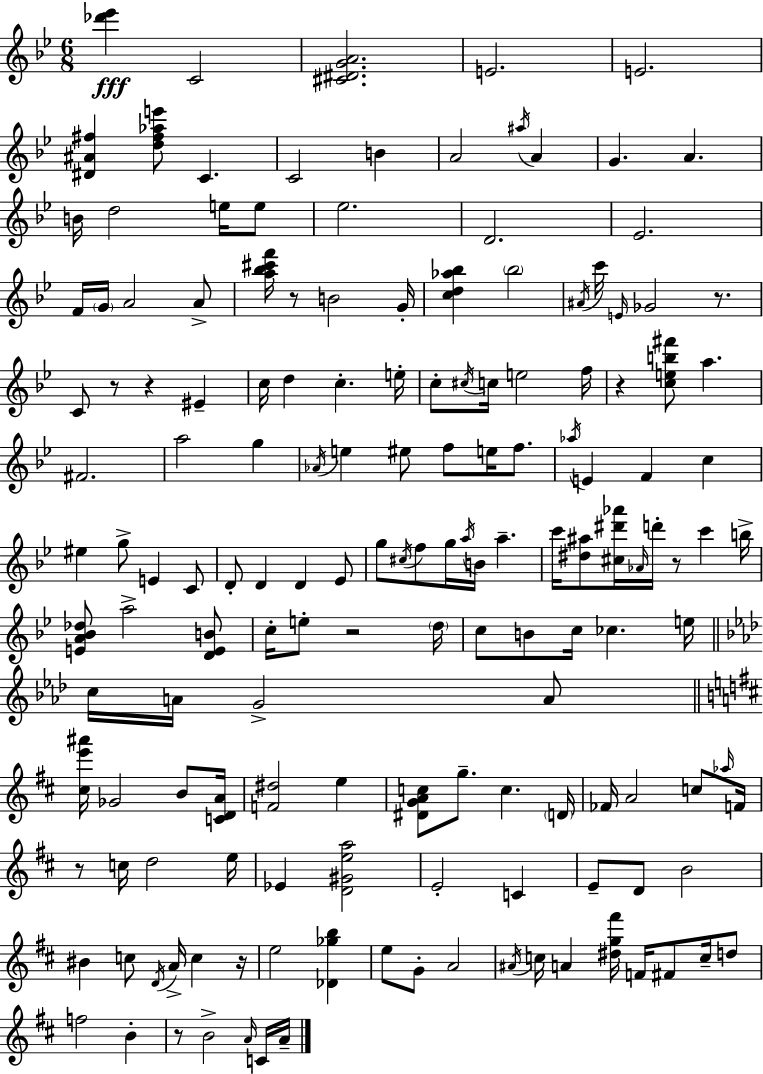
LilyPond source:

{
  \clef treble
  \numericTimeSignature
  \time 6/8
  \key bes \major
  <des''' ees'''>4\fff c'2 | <cis' dis' g' a'>2. | e'2. | e'2. | \break <dis' ais' fis''>4 <d'' fis'' aes'' e'''>8 c'4. | c'2 b'4 | a'2 \acciaccatura { ais''16 } a'4 | g'4. a'4. | \break b'16 d''2 e''16 e''8 | ees''2. | d'2. | ees'2. | \break f'16 \parenthesize g'16 a'2 a'8-> | <a'' bes'' cis''' f'''>16 r8 b'2 g'16-. | <c'' d'' aes'' bes''>4 \parenthesize bes''2 | \acciaccatura { ais'16 } c'''16 \grace { e'16 } ges'2 r8. | \break c'8 r8 r4 eis'4-- | c''16 d''4 c''4.-. e''16-. | c''8-. \acciaccatura { cis''16 } c''16 e''2 f''16 | r4 <c'' e'' b'' fis'''>8 a''4. | \break fis'2. | a''2 g''4 | \acciaccatura { aes'16 } e''4 eis''8 f''8 e''16 f''8. | \acciaccatura { aes''16 } e'4 f'4 c''4 | \break eis''4 g''8-> e'4 c'8 | d'8-. d'4 d'4 ees'8 | g''8 \acciaccatura { cis''16 } f''8 g''16 \acciaccatura { a''16 } b'16 a''4.-- | c'''16 <dis'' ais''>8 <cis'' dis''' aes'''>16 \grace { aes'16 } d'''16-. r8 c'''4 b''16-> | \break <e' a' bes' des''>8 a''2-> <d' e' b'>8 | c''16-. e''8-. r2 \parenthesize d''16 | c''8 b'8 c''16 ces''4. e''16 | \bar "||" \break \key aes \major c''16 a'16 g'2-> a'8 | \bar "||" \break \key b \minor <cis'' e''' ais'''>16 ges'2 b'8 <c' d' a'>16 | <f' dis''>2 e''4 | <dis' g' a' c''>8 g''8.-- c''4. \parenthesize d'16 | fes'16 a'2 c''8 \grace { aes''16 } f'16 | \break r8 c''16 d''2 e''16 | ees'4 <d' gis' e'' a''>2 | e'2-. c'4 | e'8-- d'8 b'2 | \break bis'4 c''8 \acciaccatura { d'16 } a'16-> c''4 r16 | e''2 <des' ges'' b''>4 | e''8 g'8-. a'2 | \acciaccatura { ais'16 } c''16 a'4 <dis'' g'' fis'''>16 f'16 fis'8 c''16-- d''8 | \break f''2 b'4-. | r8 b'2-> \grace { a'16 } c'16 a'16-- | \bar "|."
}